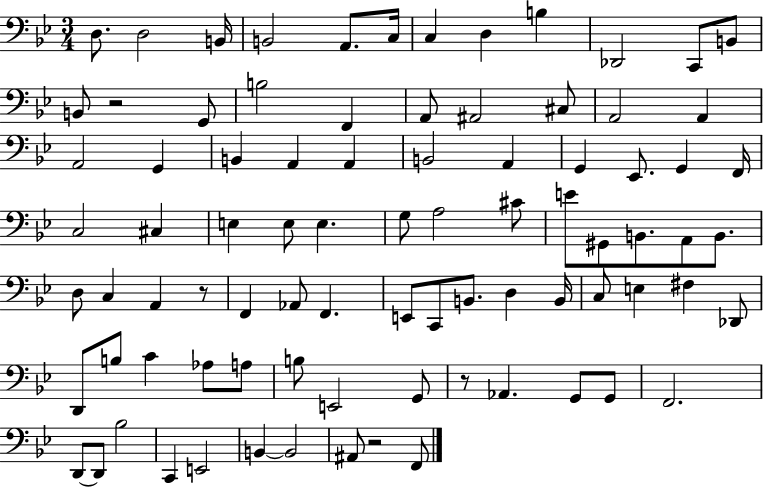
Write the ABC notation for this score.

X:1
T:
M:3/4
L:1/8
K:Bb clef=bass
D,3/2 D,4 =B,,/2 | =B,,4 A,,3/2 C,/2 | C,2 D,2 =B,2 | _D,,4 C,, =B,, |
=B,, z4 G,, | =B,4 F,,2 | A,, ^A,,4 ^C, | A,,4 A,,2 |
A,,4 G,,2 | =B,,2 A,,2 A,,2 | =B,,4 A,,2 | G,,2 E,,3/2 G,,2 F,,/2 |
C,4 ^C,2 | =E,2 =E, =E,3 | G, A,4 ^C | =E ^G,, =B,,3/2 A,, =B,,3/2 |
D, C,2 A,,2 z | F,,2 _A,, F,,3 | =E,, C,, =B,,3/2 D,2 =B,,/2 | C, =E,2 ^F,2 _D,, |
D,, =B, C2 _A, =A, | =B, =E,,4 G,, | z _A,,3 G,, G,, | F,,6 |
D,,- D,, B,4 | C,,2 =E,,4 | =B,,2- =B,,4 | ^A,, z4 F,, |]